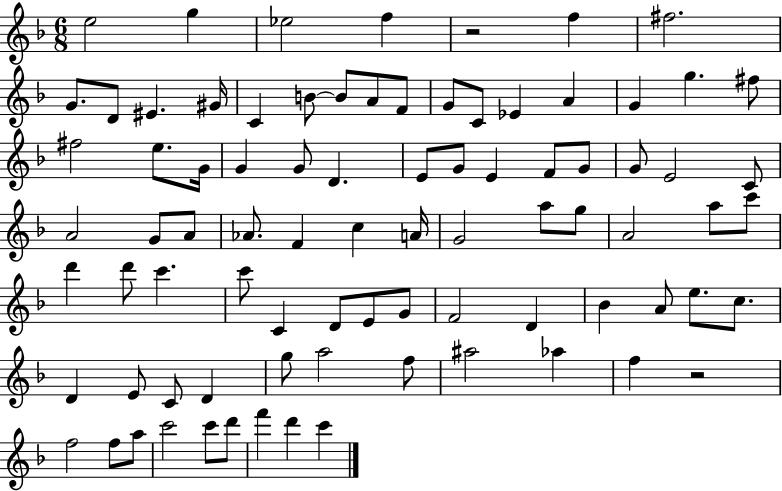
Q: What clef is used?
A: treble